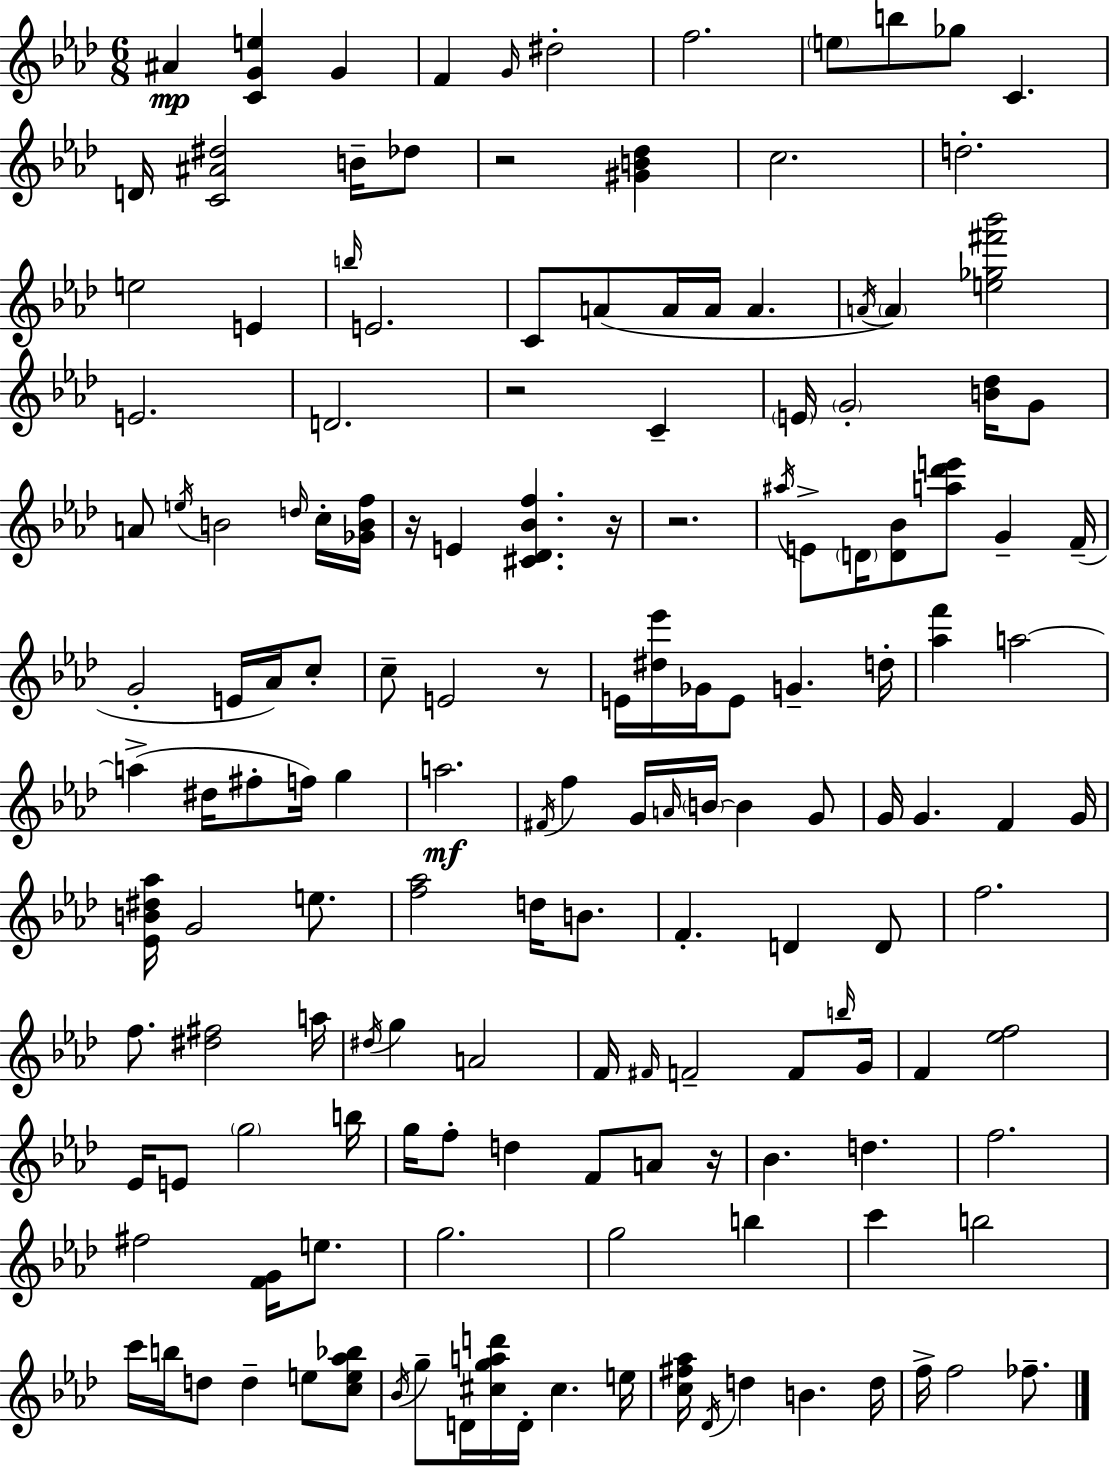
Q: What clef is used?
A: treble